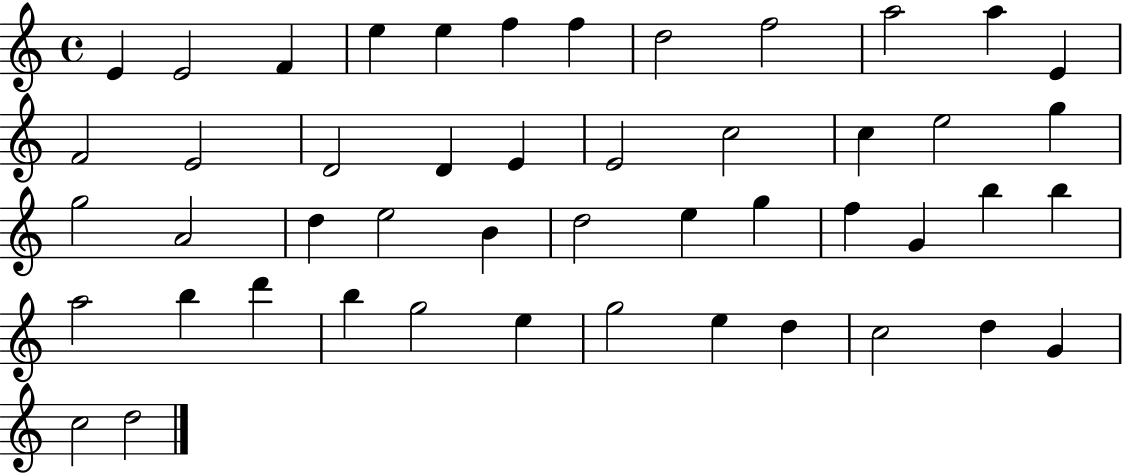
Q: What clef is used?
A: treble